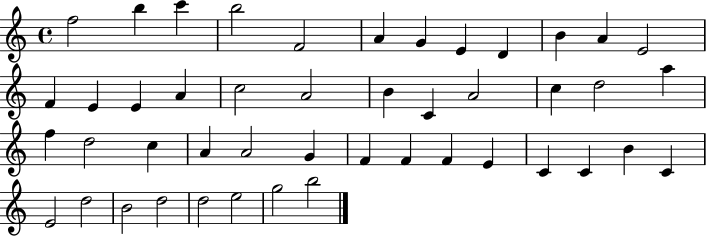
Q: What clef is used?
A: treble